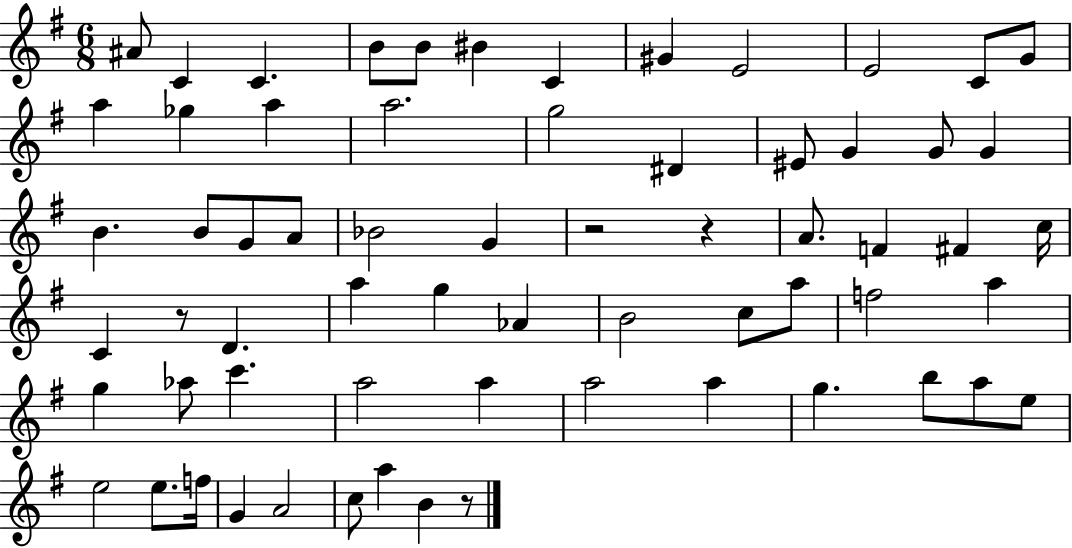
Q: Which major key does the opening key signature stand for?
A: G major